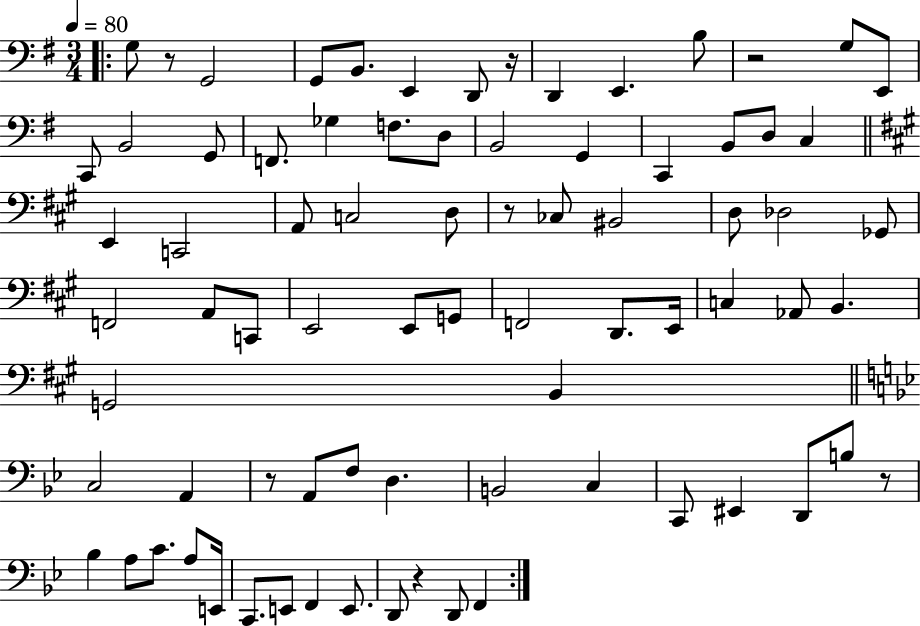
G3/e R/e G2/h G2/e B2/e. E2/q D2/e R/s D2/q E2/q. B3/e R/h G3/e E2/e C2/e B2/h G2/e F2/e. Gb3/q F3/e. D3/e B2/h G2/q C2/q B2/e D3/e C3/q E2/q C2/h A2/e C3/h D3/e R/e Cb3/e B#2/h D3/e Db3/h Gb2/e F2/h A2/e C2/e E2/h E2/e G2/e F2/h D2/e. E2/s C3/q Ab2/e B2/q. G2/h B2/q C3/h A2/q R/e A2/e F3/e D3/q. B2/h C3/q C2/e E#2/q D2/e B3/e R/e Bb3/q A3/e C4/e. A3/e E2/s C2/e. E2/e F2/q E2/e. D2/e R/q D2/e F2/q